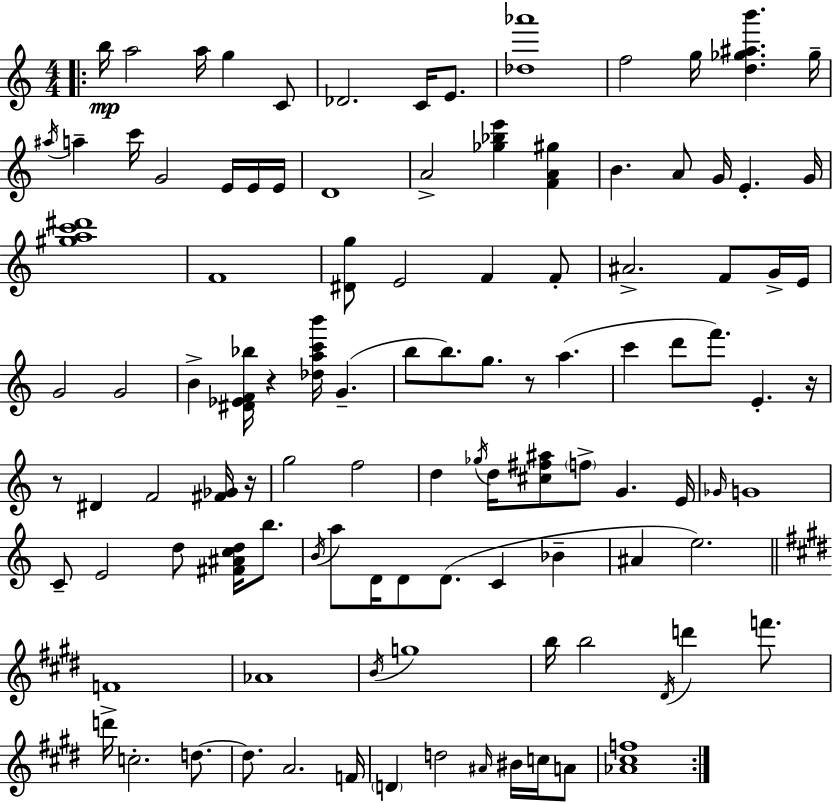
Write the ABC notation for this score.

X:1
T:
M:4/4
L:1/8
K:C
|: !mp!b/2 a4 a/2 g2 C | _D6 C/2 E3/2 | [_d_a']8 | f4 g/2 [d_g^ab']3 !tenuto!_g/2 |
{/^a/2} !tenuto!=a2 c'/2 G4 E/2 E/2 E/2 | D8 | !accent!A4 [_g_be']2 [FA^g]2 | B3 A G/2 .E3 G/2 |
[^gac'^d']8 | F8 | [^Dg] E4 F2 .F | !accent!^A6 F !accent!G/2 E/2 |
G4 G4 | !accent!B2 [^D_EF_b]/2 z2 [_dac'=b']/2 (!tenuto!G3 | b b3/2) g3/2 z (a3 | c'2 d' f'3/2) .E3 z/2 |
z ^D2 F4 [^F_G]/2 z/2 | g4 f4 | d2 {/_g/2} d/2 [^c^f^a] !accent!=f =G3 E/2 | {_G/2} =G8 |
!tenuto!C E4 d [^F^Acd]/2 b3/2 | {/B/2} a D/2 D (D3/2 C2 !tenuto!_B2 | ^A2 e6) ||
K:E
=F8 | _A8 | {/B/2} =g8 | b/2 b4 {/D/2} =d'2 =f'3/2 |
!accent!=d'/2 .=c6 =d3/2- | =d3/2 A6 =F/2 | =D2 =d4 {^A/2} ^B/2 =c/2 =A | [_Ac=f]8 :|